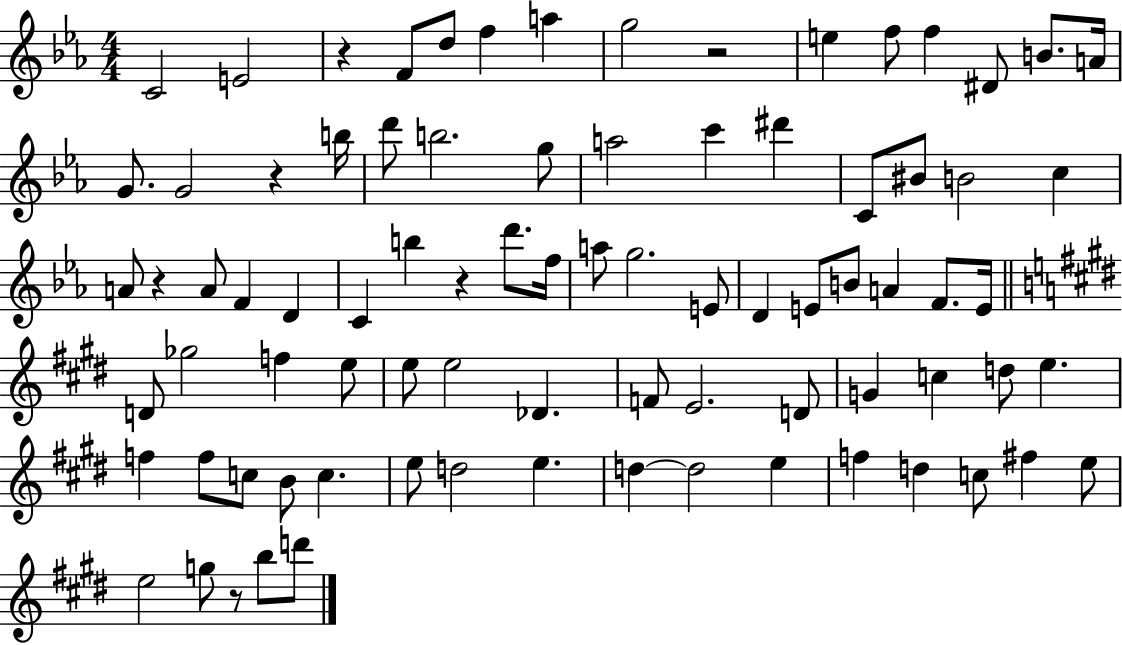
{
  \clef treble
  \numericTimeSignature
  \time 4/4
  \key ees \major
  c'2 e'2 | r4 f'8 d''8 f''4 a''4 | g''2 r2 | e''4 f''8 f''4 dis'8 b'8. a'16 | \break g'8. g'2 r4 b''16 | d'''8 b''2. g''8 | a''2 c'''4 dis'''4 | c'8 bis'8 b'2 c''4 | \break a'8 r4 a'8 f'4 d'4 | c'4 b''4 r4 d'''8. f''16 | a''8 g''2. e'8 | d'4 e'8 b'8 a'4 f'8. e'16 | \break \bar "||" \break \key e \major d'8 ges''2 f''4 e''8 | e''8 e''2 des'4. | f'8 e'2. d'8 | g'4 c''4 d''8 e''4. | \break f''4 f''8 c''8 b'8 c''4. | e''8 d''2 e''4. | d''4~ d''2 e''4 | f''4 d''4 c''8 fis''4 e''8 | \break e''2 g''8 r8 b''8 d'''8 | \bar "|."
}